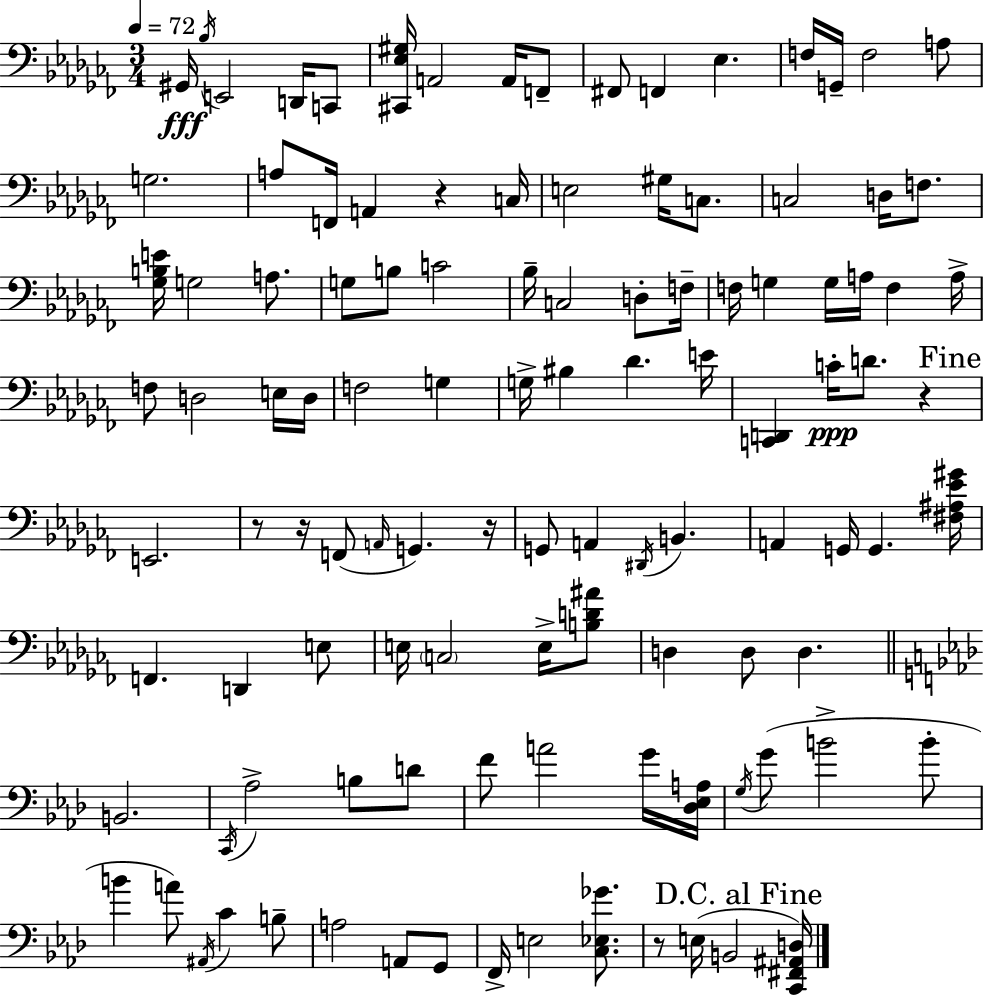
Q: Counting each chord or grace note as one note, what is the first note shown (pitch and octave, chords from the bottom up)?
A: G#2